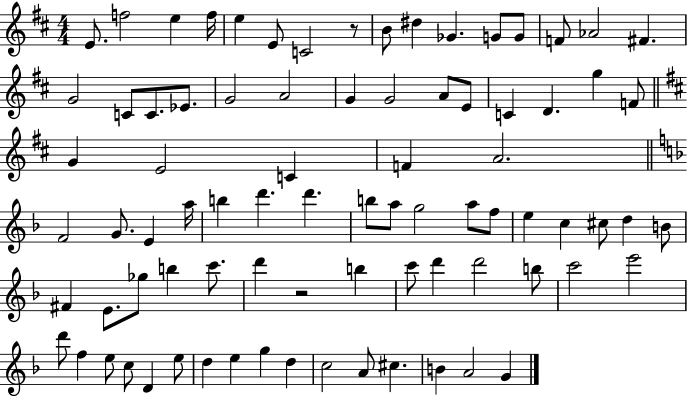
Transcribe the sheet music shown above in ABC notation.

X:1
T:
M:4/4
L:1/8
K:D
E3/2 =f4 e2 =f/2 | e2 E =C4 z | B ^d2 _G3 =G =G | =F _A4 ^F3 |
G4 =C =C3/2 _E3/2 | G4 A4 | G2 G4 A E | =C2 D3 g2 =F ||
K:D
G2 E4 =C2 | =F2 A6 ||
K:F
F4 G3/2 E2 a/2 | =b2 d'3 d'3 | =b a g4 a f | e2 c2 ^c d2 =B |
^F2 E3/2 _g =b2 c'3/2 | d'2 z4 =b2 | c' d'2 d'4 =b | c'4 e'4 |
d' f2 e c D2 e | d2 e2 g2 d2 | c4 A ^c3 | =B2 A4 G2 |]